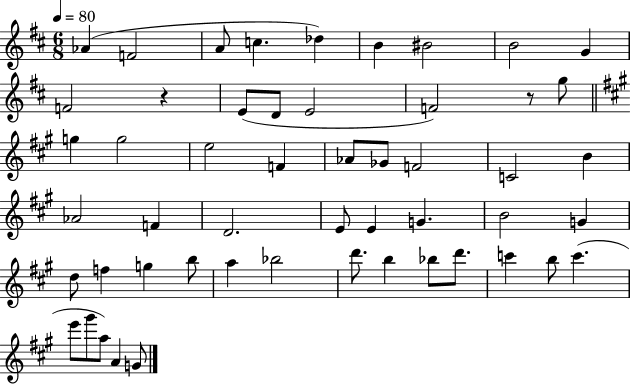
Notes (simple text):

Ab4/q F4/h A4/e C5/q. Db5/q B4/q B#4/h B4/h G4/q F4/h R/q E4/e D4/e E4/h F4/h R/e G5/e G5/q G5/h E5/h F4/q Ab4/e Gb4/e F4/h C4/h B4/q Ab4/h F4/q D4/h. E4/e E4/q G4/q. B4/h G4/q D5/e F5/q G5/q B5/e A5/q Bb5/h D6/e. B5/q Bb5/e D6/e. C6/q B5/e C6/q. E6/e G#6/e A5/e A4/q G4/e